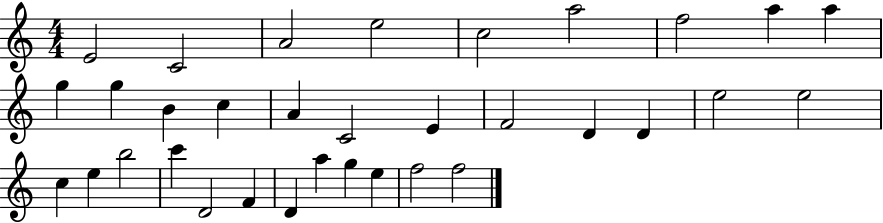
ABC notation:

X:1
T:
M:4/4
L:1/8
K:C
E4 C4 | A4 e4 | c4 a4 | f4 a2 a2 |
g2 g2 B2 c2 | A2 C4 E2 | F4 D2 D2 | e4 e4 |
c2 e2 b4 | c'2 D4 F2 | D2 a2 g2 e2 | f4 f4 |]